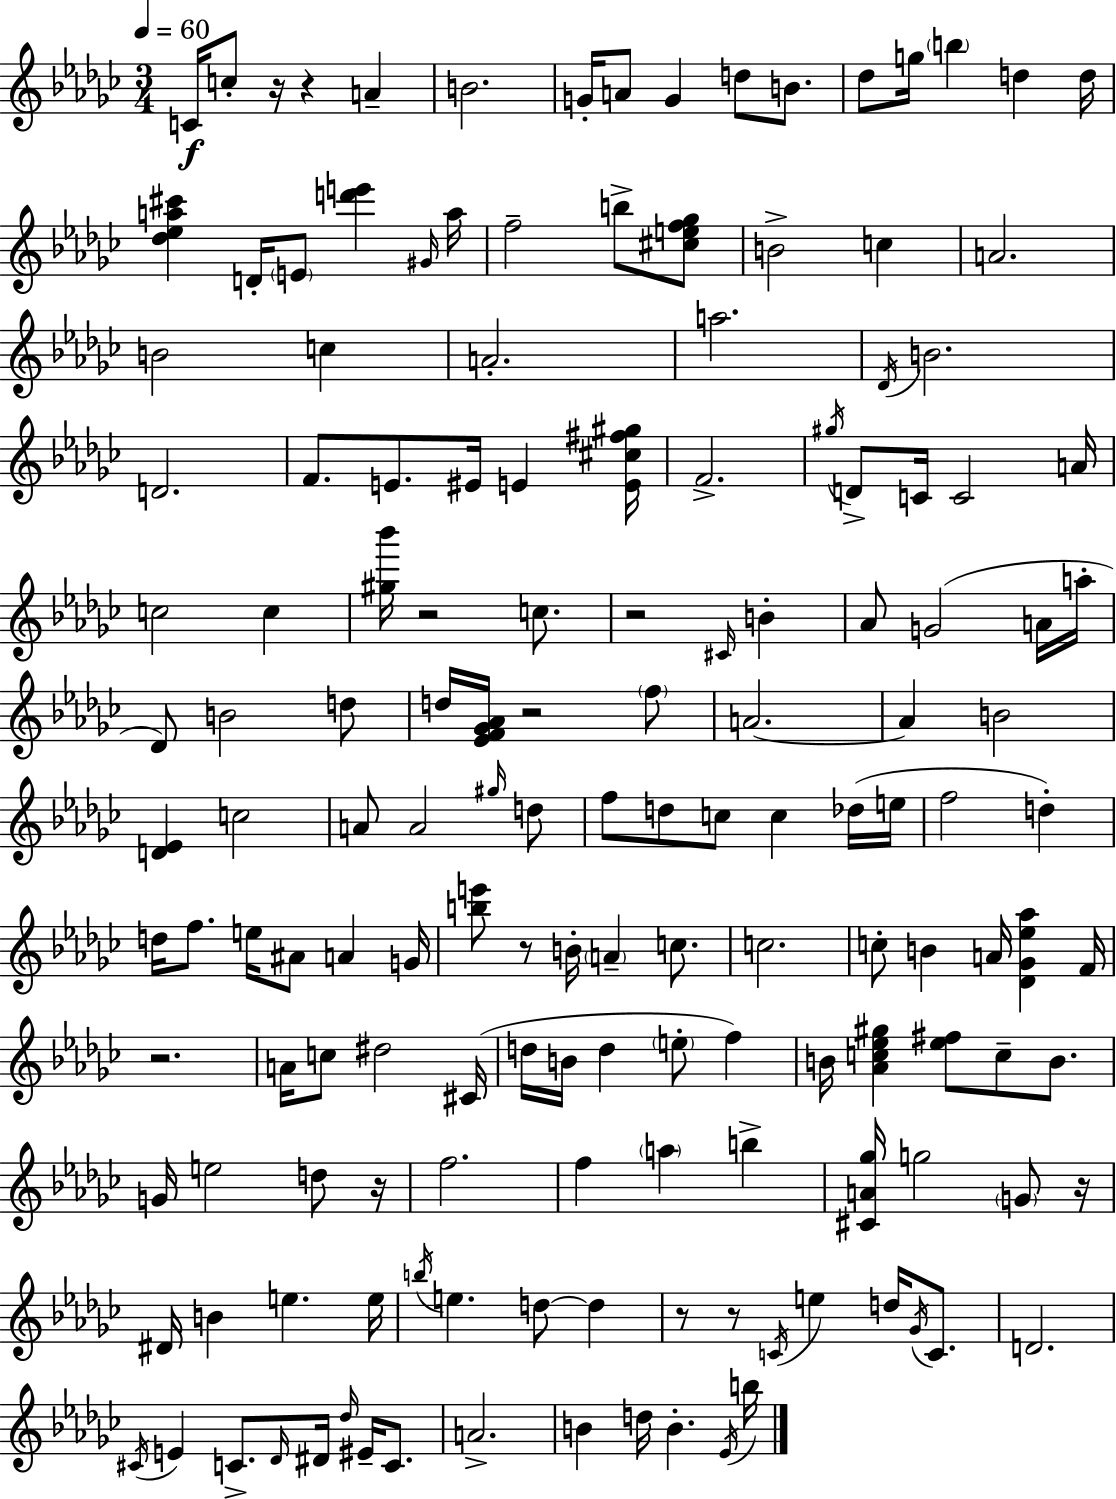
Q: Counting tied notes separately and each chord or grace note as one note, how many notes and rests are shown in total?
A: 156